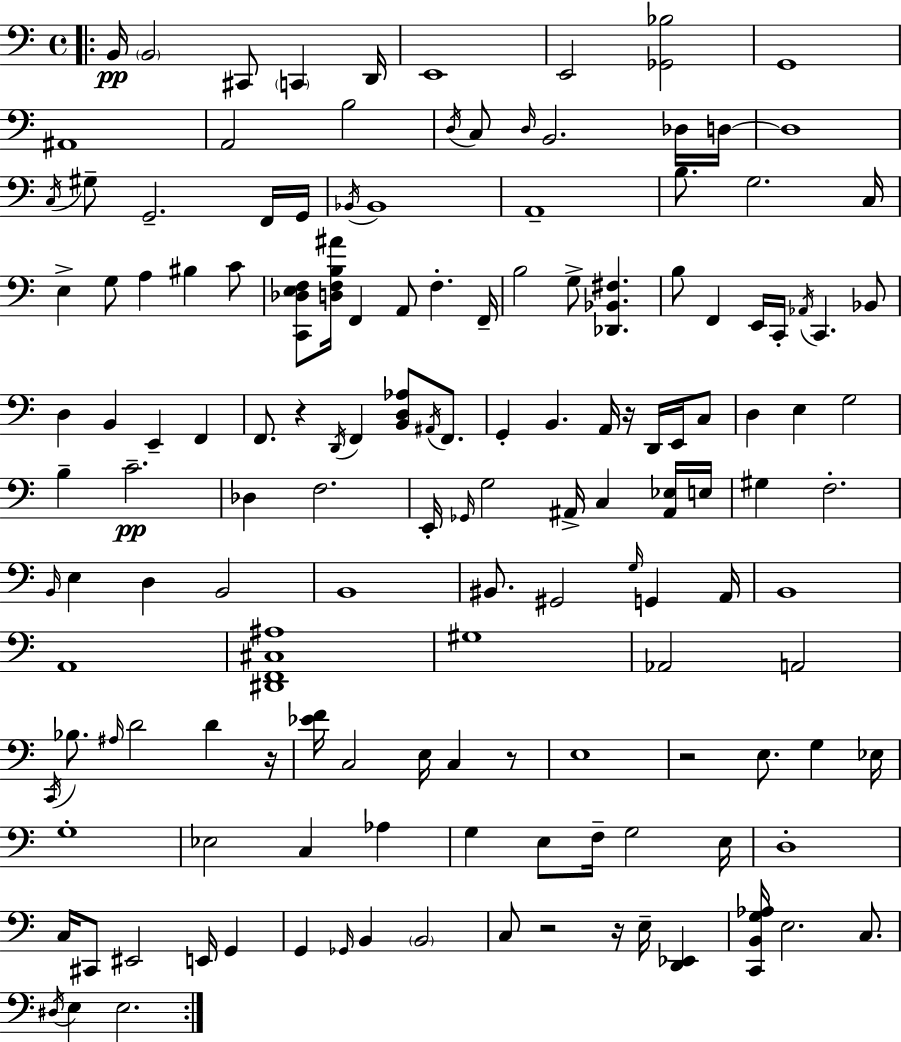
{
  \clef bass
  \time 4/4
  \defaultTimeSignature
  \key a \minor
  \repeat volta 2 { \bar ".|:" b,16\pp \parenthesize b,2 cis,8 \parenthesize c,4 d,16 | e,1 | e,2 <ges, bes>2 | g,1 | \break ais,1 | a,2 b2 | \acciaccatura { d16 } c8 \grace { d16 } b,2. des16 d16~ | d1 | \break \acciaccatura { c16 } gis8-- g,2.-- f,16 g,16 | \acciaccatura { bes,16 } bes,1 | a,1-- | b8. g2. c16 | \break e4-> g8 a4 bis4 c'8 | <c, des e f>8 <d f b ais'>16 f,4 a,8 f4.-. f,16-- | b2 g8-> <des, bes, fis>4. | b8 f,4 e,16 c,16-. \acciaccatura { aes,16 } c,4. bes,8 | \break d4 b,4 e,4-- f,4 | f,8. r4 \acciaccatura { d,16 } f,4 <b, d aes>8 \acciaccatura { ais,16 } f,8. | g,4-. b,4. a,16 r16 d,16 e,16 c8 | d4 e4 g2 | \break b4-- c'2.--\pp | des4 f2. | e,16-. \grace { ges,16 } g2 ais,16-> c4 <ais, ees>16 e16 | gis4 f2.-. | \break \grace { b,16 } e4 d4 b,2 | b,1 | bis,8. gis,2 \grace { g16 } g,4 a,16 | b,1 | \break a,1 | <dis, f, cis ais>1 | gis1 | aes,2 a,2 | \break \acciaccatura { c,16 } bes8. \grace { ais16 } d'2 d'4 r16 | <ees' f'>16 c2 e16 c4 r8 | e1 | r2 e8. g4 ees16 | \break g1-. | ees2 c4 aes4 | g4 e8 f16-- g2 e16 | d1-. | \break c16 cis,8 eis,2 e,16 g,4 | g,4 \grace { ges,16 } b,4 \parenthesize b,2 | c8 r2 r16 e16-- <d, ees,>4 | <c, b, g aes>16 e2. c8. | \break \acciaccatura { dis16 } e4 e2. | }
}